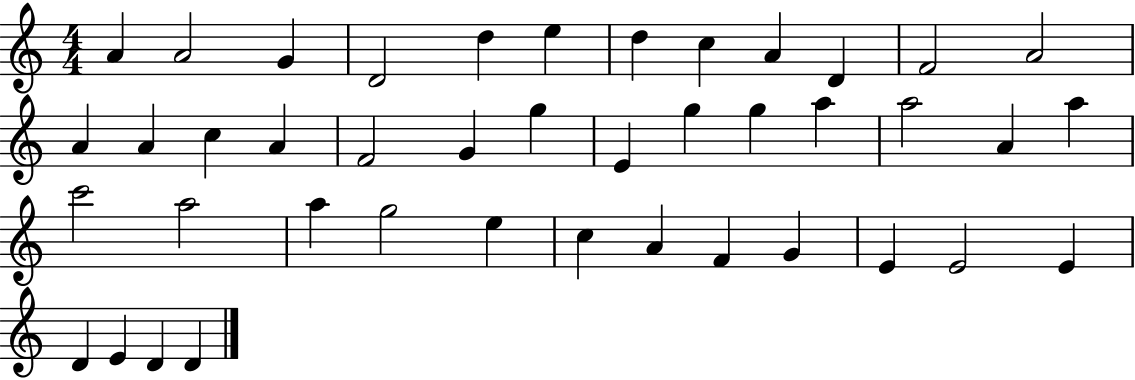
A4/q A4/h G4/q D4/h D5/q E5/q D5/q C5/q A4/q D4/q F4/h A4/h A4/q A4/q C5/q A4/q F4/h G4/q G5/q E4/q G5/q G5/q A5/q A5/h A4/q A5/q C6/h A5/h A5/q G5/h E5/q C5/q A4/q F4/q G4/q E4/q E4/h E4/q D4/q E4/q D4/q D4/q